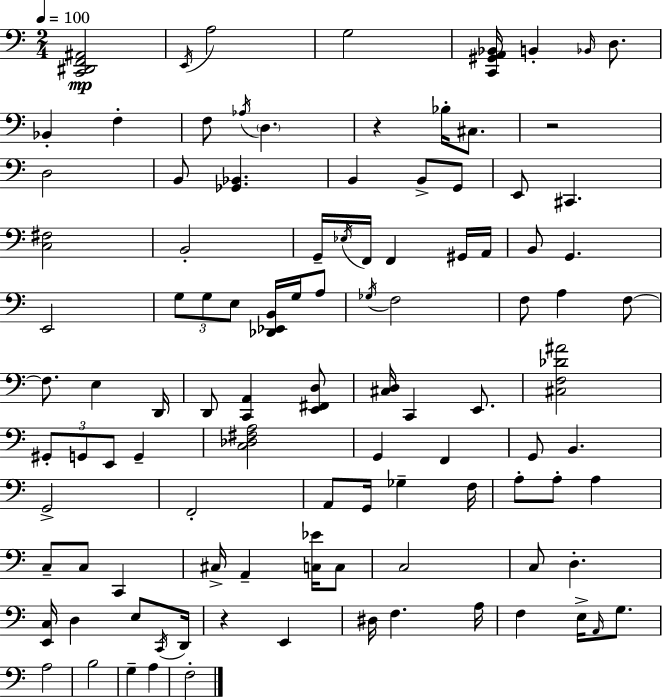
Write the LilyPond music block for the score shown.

{
  \clef bass
  \numericTimeSignature
  \time 2/4
  \key a \minor
  \tempo 4 = 100
  <c, dis, f, ais,>2\mp | \acciaccatura { e,16 } a2 | g2 | <c, gis, a, bes,>16 b,4-. \grace { bes,16 } d8. | \break bes,4-. f4-. | f8 \acciaccatura { aes16 } \parenthesize d4. | r4 bes16-. cis8. | r2 | \break d2 | b,8 <ges, bes,>4. | b,4 b,8-> g,8 | e,8 cis,4. | \break <c fis>2 | b,2-. | g,16-- \acciaccatura { ees16 } f,16 f,4 gis,16 a,16 | b,8 g,4. | \break e,2 | \tuplet 3/2 { g8 g8 e8 } <des, ees, b,>16 g16 a8 | \acciaccatura { ges16 } f2 | f8 a4 f8~ | \break f8. e4 d,16 | d,8 <c, a,>4 <e, fis, d>8 | <cis d>16 c,4 e,8. | <cis f des' ais'>2 | \break \tuplet 3/2 { gis,8-. g,8 e,8 } g,4-- | <c des fis a>2 | g,4 f,4 | g,8 b,4. | \break g,2-> | f,2-. | a,8 g,16 ges4-- f16 | a8-. a8-. a4 | \break c8-- c8 c,4 | cis16-> a,4-- <c ees'>16 c8 | c2 | c8 d4.-. | \break <e, c>16 d4 e8 \acciaccatura { c,16 } d,16 | r4 e,4 | dis16 f4. a16 | f4 e16-> \grace { a,16 } g8. | \break a2 | b2 | g4-- a4 | f2-. | \break \bar "|."
}